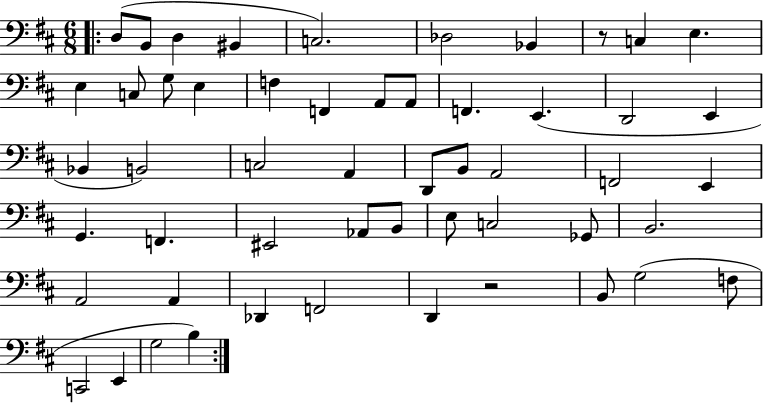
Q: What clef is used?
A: bass